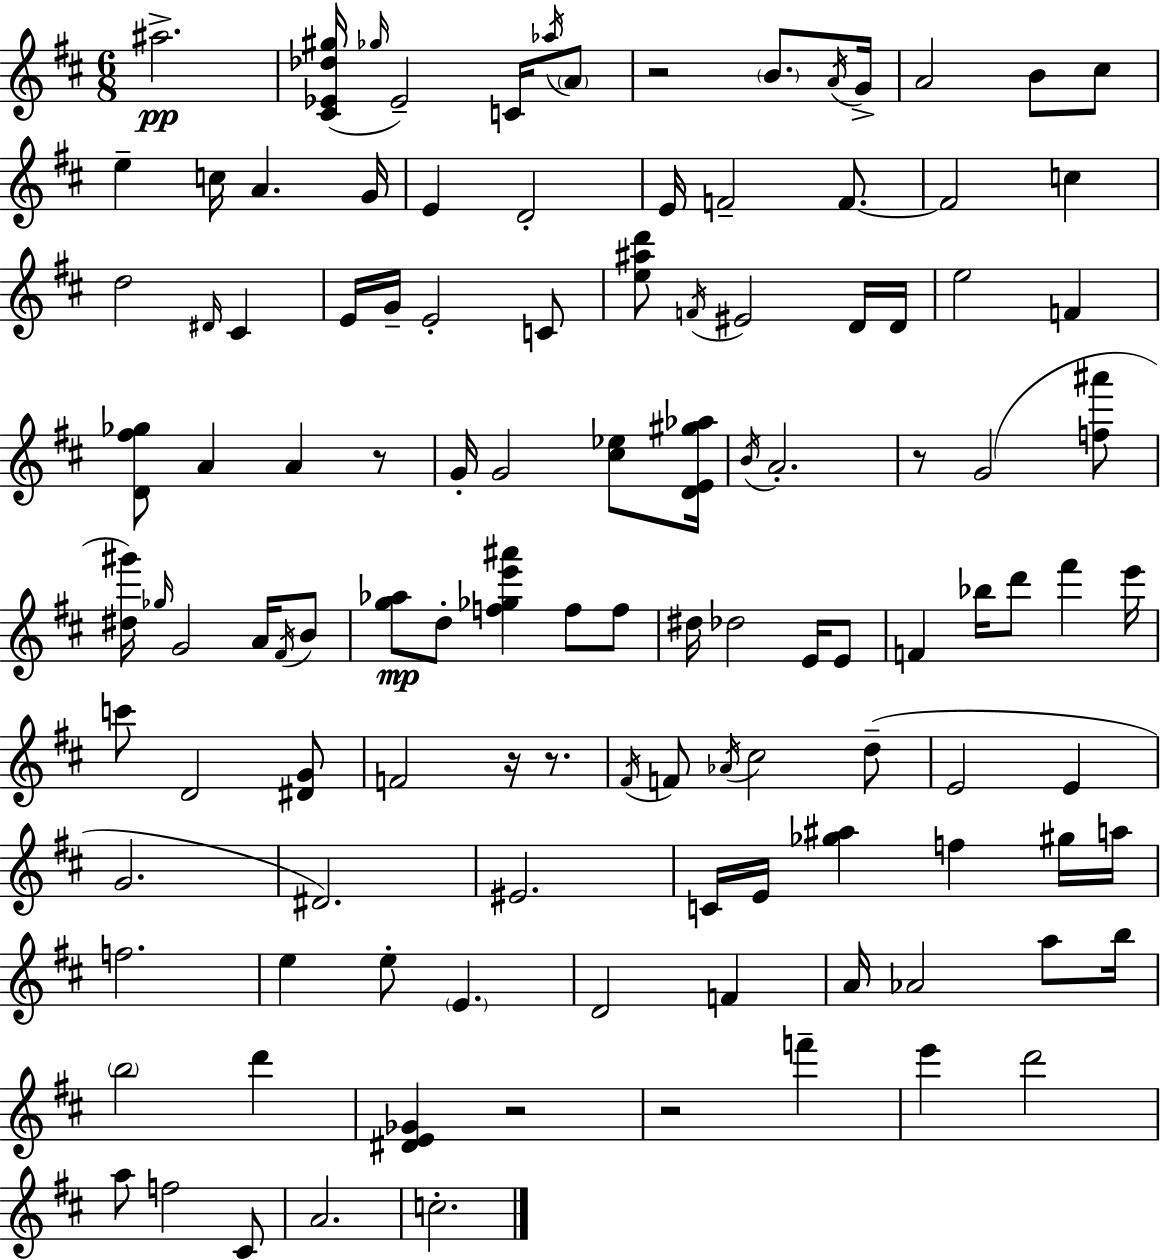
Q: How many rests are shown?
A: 7